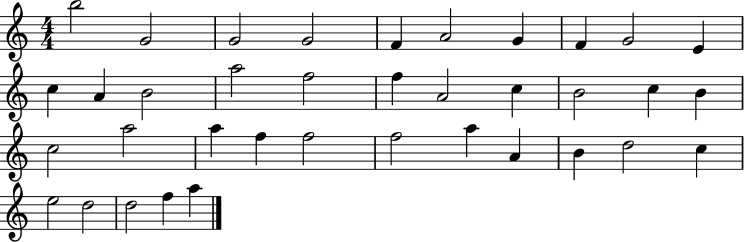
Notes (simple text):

B5/h G4/h G4/h G4/h F4/q A4/h G4/q F4/q G4/h E4/q C5/q A4/q B4/h A5/h F5/h F5/q A4/h C5/q B4/h C5/q B4/q C5/h A5/h A5/q F5/q F5/h F5/h A5/q A4/q B4/q D5/h C5/q E5/h D5/h D5/h F5/q A5/q